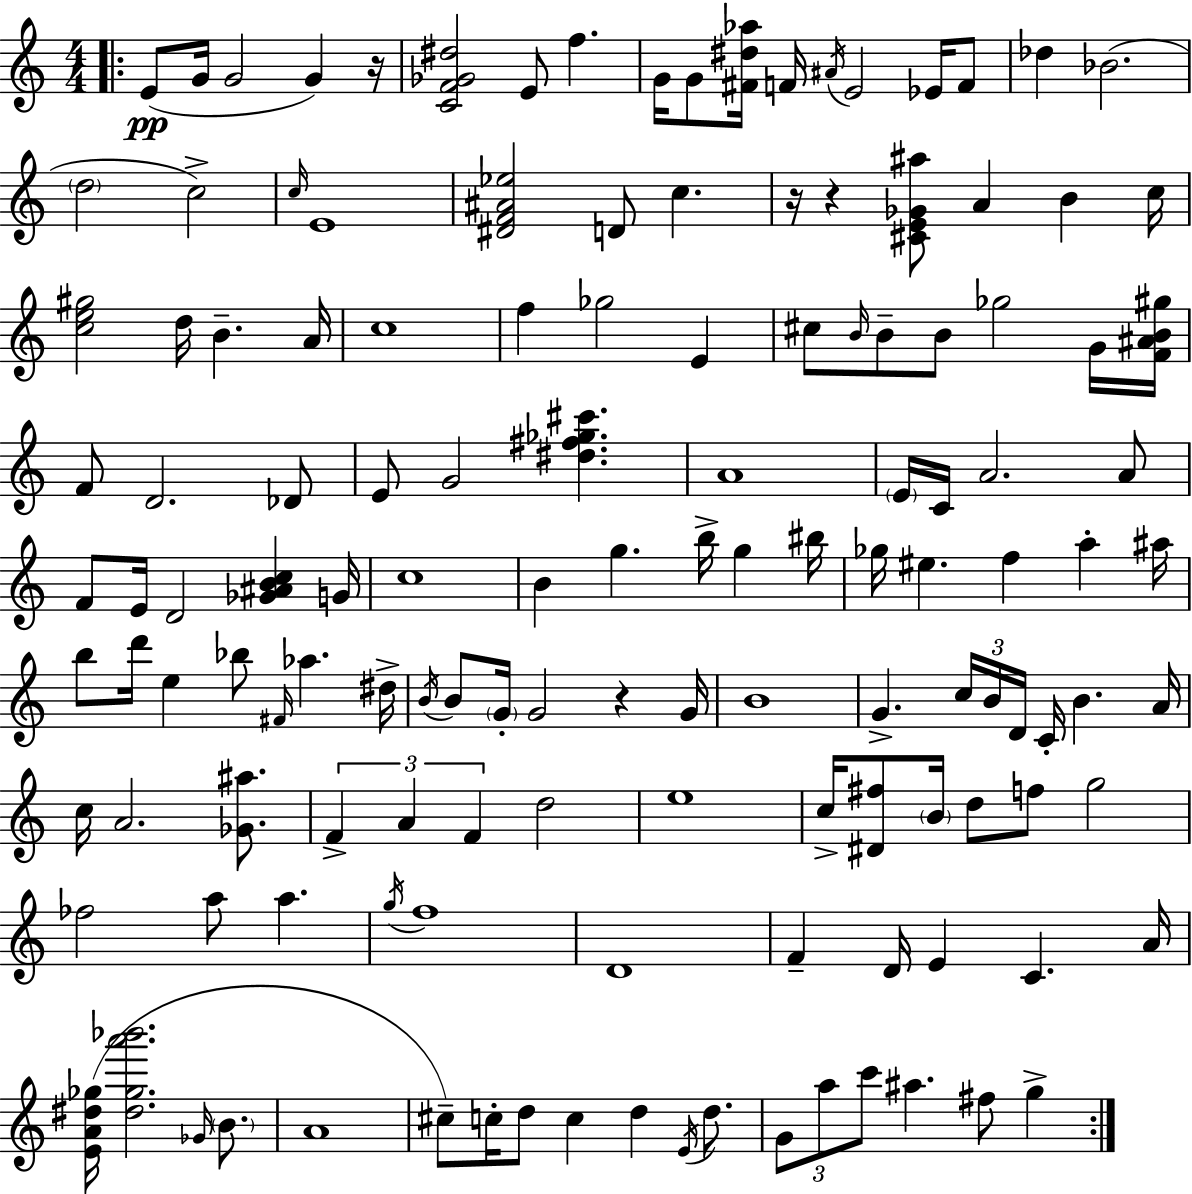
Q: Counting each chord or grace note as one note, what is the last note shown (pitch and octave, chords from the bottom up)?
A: G5